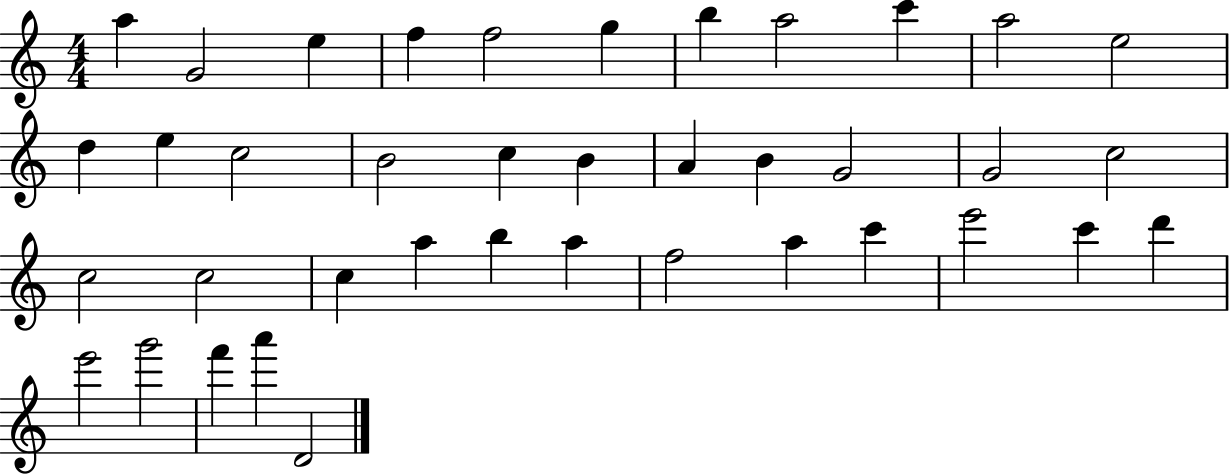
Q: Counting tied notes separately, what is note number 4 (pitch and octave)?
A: F5